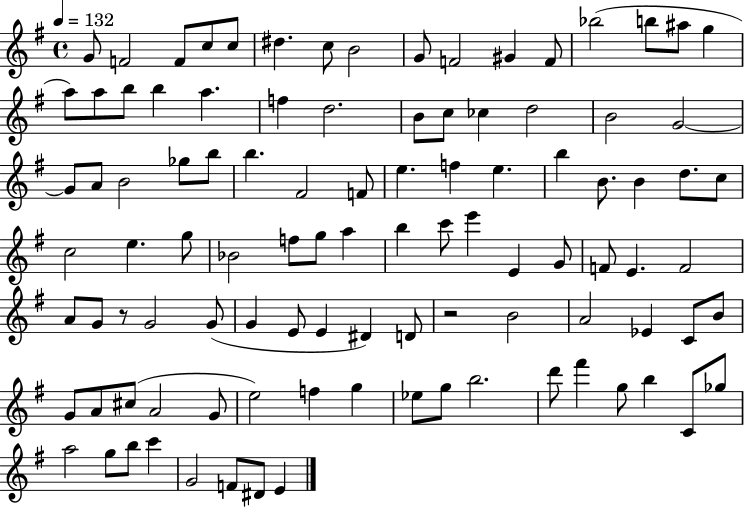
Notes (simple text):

G4/e F4/h F4/e C5/e C5/e D#5/q. C5/e B4/h G4/e F4/h G#4/q F4/e Bb5/h B5/e A#5/e G5/q A5/e A5/e B5/e B5/q A5/q. F5/q D5/h. B4/e C5/e Cb5/q D5/h B4/h G4/h G4/e A4/e B4/h Gb5/e B5/e B5/q. F#4/h F4/e E5/q. F5/q E5/q. B5/q B4/e. B4/q D5/e. C5/e C5/h E5/q. G5/e Bb4/h F5/e G5/e A5/q B5/q C6/e E6/q E4/q G4/e F4/e E4/q. F4/h A4/e G4/e R/e G4/h G4/e G4/q E4/e E4/q D#4/q D4/e R/h B4/h A4/h Eb4/q C4/e B4/e G4/e A4/e C#5/e A4/h G4/e E5/h F5/q G5/q Eb5/e G5/e B5/h. D6/e F#6/q G5/e B5/q C4/e Gb5/e A5/h G5/e B5/e C6/q G4/h F4/e D#4/e E4/q